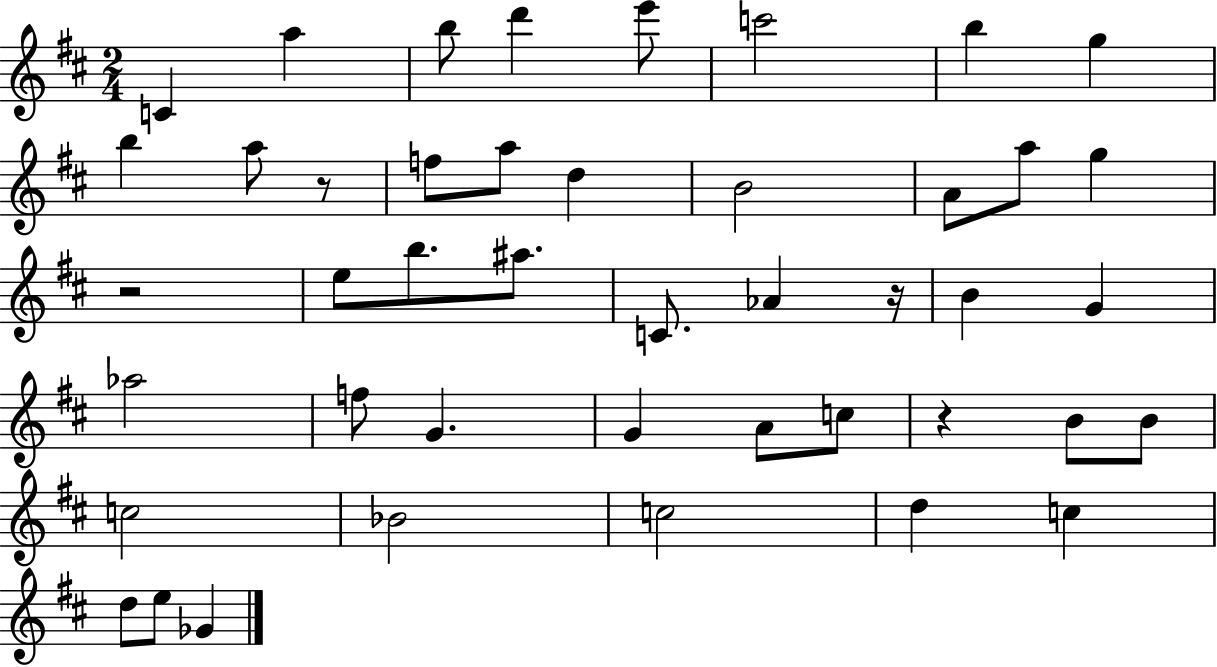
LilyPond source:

{
  \clef treble
  \numericTimeSignature
  \time 2/4
  \key d \major
  c'4 a''4 | b''8 d'''4 e'''8 | c'''2 | b''4 g''4 | \break b''4 a''8 r8 | f''8 a''8 d''4 | b'2 | a'8 a''8 g''4 | \break r2 | e''8 b''8. ais''8. | c'8. aes'4 r16 | b'4 g'4 | \break aes''2 | f''8 g'4. | g'4 a'8 c''8 | r4 b'8 b'8 | \break c''2 | bes'2 | c''2 | d''4 c''4 | \break d''8 e''8 ges'4 | \bar "|."
}